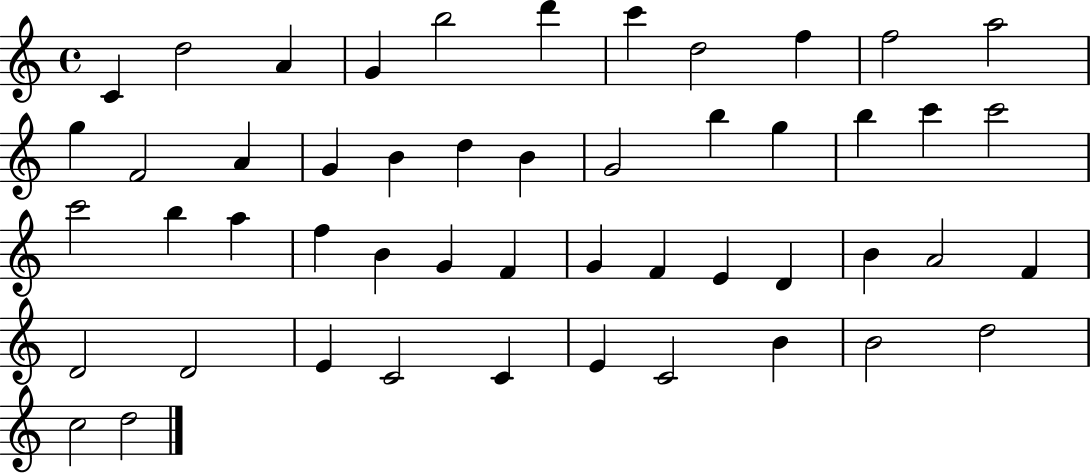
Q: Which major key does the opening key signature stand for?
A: C major